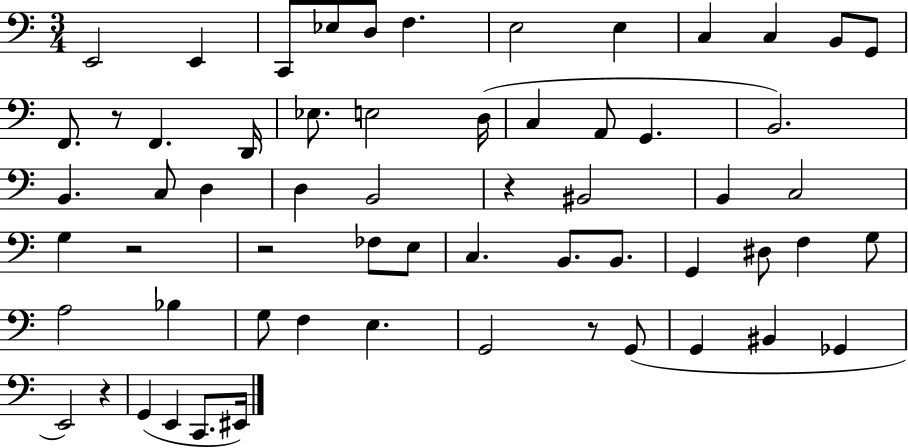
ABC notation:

X:1
T:
M:3/4
L:1/8
K:C clef=bass
E,,4 E,,2 | C,, _E, D, F,3 | E,4 E,2 | C,2 C,2 B,, G,, |
F,,3/2 z F,,3 D,,/2 | _E,3/2 =E,4 (D,/2 | C,2 A,, G,,3 | B,,6) |
B,,3 C, D,2 | D,2 B,,4 | z2 ^B,,4 | B,,2 C,4 |
G,2 z4 | z4 _F, E, | C,3 B,,3/2 B,,3/2 | G,,2 ^D, F,2 G, |
A,4 _B,2 | G, F,2 E,3 | G,,4 z (G,, | G,,2 ^B,,2 _G,,2 |
E,,4) z2 | (G,,2 E,,2 C,,3/2 ^E,,/2) |]